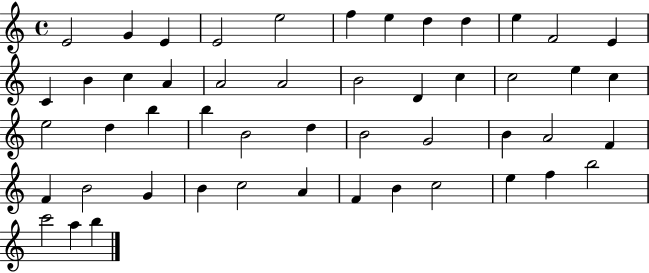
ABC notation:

X:1
T:
M:C
L:1/8
K:C
E4 G2 E2 | E4 e4 | f2 e2 d2 d2 | e2 F4 E2 |
C2 B2 c2 A2 | A4 A4 | B4 D2 c2 | c4 e2 c2 |
e4 d2 b2 | b2 B4 d2 | B4 G4 | B2 A4 F2 |
F2 B4 G2 | B2 c4 A2 | F2 B2 c4 | e2 f2 b4 |
c'4 a2 b2 |]